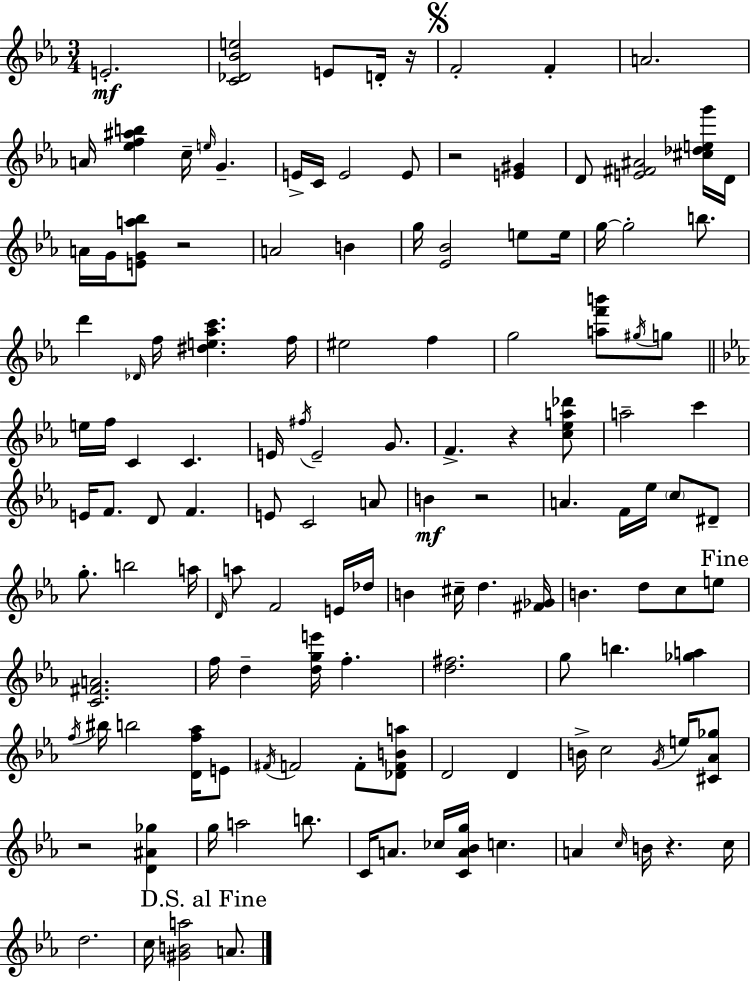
{
  \clef treble
  \numericTimeSignature
  \time 3/4
  \key ees \major
  e'2.-.\mf | <c' des' bes' e''>2 e'8 d'16-. r16 | \mark \markup { \musicglyph "scripts.segno" } f'2-. f'4-. | a'2. | \break a'16 <ees'' f'' ais'' b''>4 c''16-- \grace { e''16 } g'4.-- | e'16-> c'16 e'2 e'8 | r2 <e' gis'>4 | d'8 <e' fis' ais'>2 <cis'' des'' e'' g'''>16 d'16 | \break a'16 g'16 <e' g' a'' bes''>8 r2 | a'2 b'4 | g''16 <ees' bes'>2 e''8 e''16 | g''16~ g''2-. b''8. | \break d'''4 \grace { des'16 } f''16 <dis'' e'' aes'' c'''>4. f''16 | eis''2 f''4 | g''2 <a'' f''' b'''>8 \acciaccatura { gis''16 } g''8 | \bar "||" \break \key ees \major e''16 f''16 c'4 c'4. | e'16 \acciaccatura { fis''16 } e'2-- g'8. | f'4.-> r4 <c'' ees'' a'' des'''>8 | a''2-- c'''4 | \break e'16 f'8. d'8 f'4. | e'8 c'2 a'8 | b'4\mf r2 | a'4. f'16 ees''16 \parenthesize c''8 dis'8-- | \break g''8.-. b''2 a''16 | \grace { d'16 } a''8 f'2 e'16 des''16 | b'4 cis''16-- d''4. <fis' ges'>16 | b'4. d''8 c''8 e''8 | \break \once \override Score.RehearsalMark.break-visibility = #begin-of-line-invisible \once \override Score.RehearsalMark.self-alignment-X = #RIGHT \mark "Fine" <c' fis' a'>2. | f''16 d''4-- <d'' g'' e'''>16 f''4.-. | <d'' fis''>2. | g''8 b''4. <ges'' a''>4 | \break \acciaccatura { f''16 } bis''16 b''2 <d' f'' aes''>16 e'8 | \acciaccatura { fis'16 } f'2 f'8-. <des' f' b' a''>8 | d'2 d'4 | b'16-> c''2 \acciaccatura { g'16 } e''16 <cis' aes' ges''>8 | \break r2 <d' ais' ges''>4 | g''16 a''2 b''8. | c'16 a'8. ces''16 <c' a' bes' g''>16 c''4. | a'4 \grace { c''16 } b'16 r4. c''16 | \break d''2. | c''16 <gis' b' a''>2 a'8. | \once \override Score.RehearsalMark.break-visibility = #begin-of-line-invisible \once \override Score.RehearsalMark.self-alignment-X = #RIGHT \mark "D.S. al Fine" \bar "|."
}